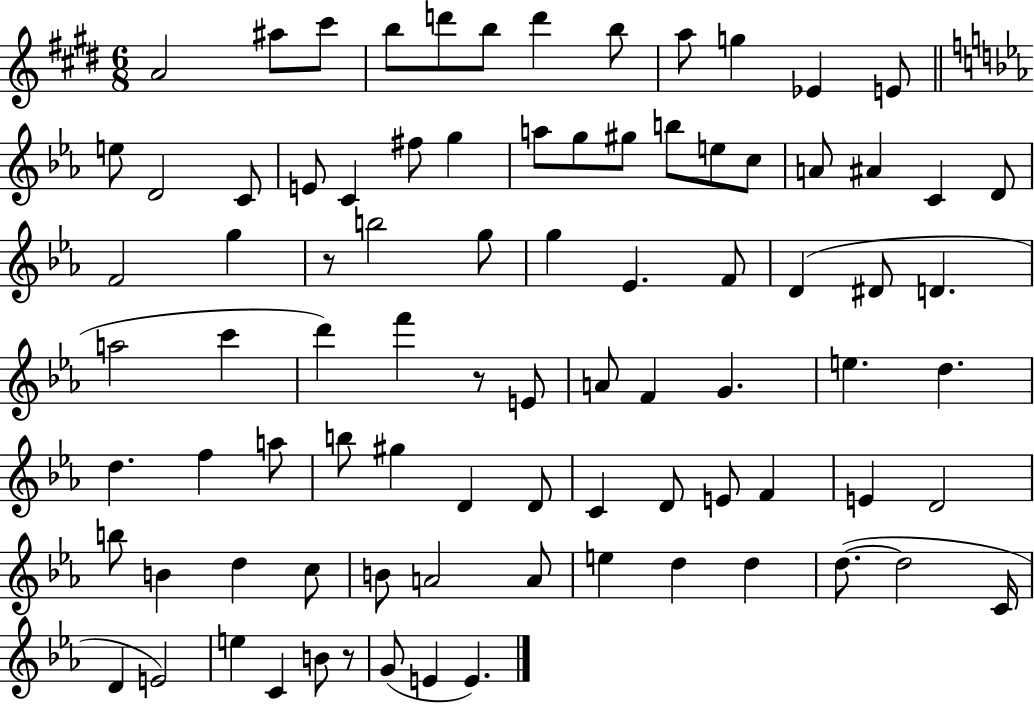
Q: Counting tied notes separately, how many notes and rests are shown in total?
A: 86